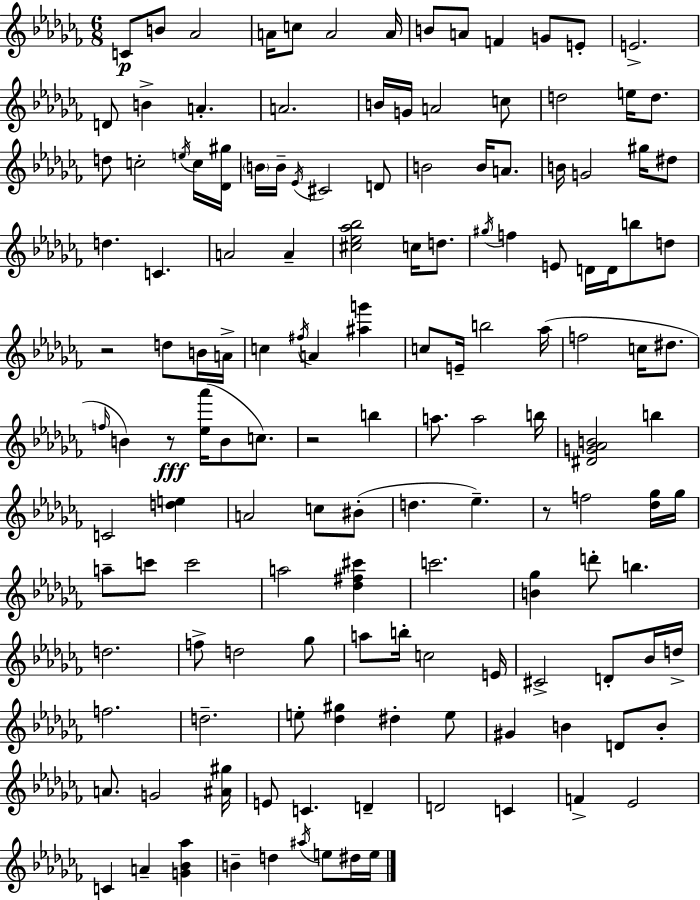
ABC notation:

X:1
T:
M:6/8
L:1/8
K:Abm
!p!=C =B A4 | =A/2 =c =A4 =A/2 | =B =A =F2 =G .=E | !accent!=E6 |
=D !accent!=B2 .=A3 | =A6 | =B/2 =G/2 =A4 =c | =d4 =e/2 =d3/2 |
=d .=c4 {/=e/2} =c/2 [_D^g]/2 | =B/2 !tenuto!=B/2 {/E/2} ^C4 =D | =B4 =B/2 =A3/2 | =B/2 =G4 ^g/2 ^d |
=d3 =C3 | =A4 !tenuto!=A2 | [^ceab]4 =c/2 =d3/2 | {/^g/2} =f2 =E =D/2 =D/2 =b =d |
z4 =d =B/2 !accent!=A/2 | =c2 {/^f/2} =A2 [^a=g']2 | =c !tenuto!=E/2 =b4 (a/2 | =f4 =c/2 ^d3/2 |
{=f/2} =B2) !fff!z ([ea']/2 =B =c3/2) | z4 =b2 | =a3/2 =a4 =b/2 | [^D=GA=B]4 =b2 |
=C4 [=d=e]2 | =A4 =c (.^B | =d3 !tenuto!e3) | z =f4 [dg]/2 g/2 |
!tenuto!=a =c' =c'4 | =a4 [d^f^c']2 | =c'6 | [=Bg]2 .=d' =b3 |
=d6 | !accent!=f =d4 g | =a .=b/2 =c4 =E/2 | !accent!^C4 .=D B/2 !accent!=d/2 |
=f6 | !tenuto!=d6 | .=e [d^g]2 .^d2 =e | ^G2 =B2 =D .=B |
=A3/2 =G4 [^A^g]/2 | =E =C3 !tenuto!=D2 | =D4 =C2 | !accent!=F2 E4 |
=C2 !tenuto!=A2 [=GB_a]2 | !tenuto!=B2 =d2 {/^a/2} =e ^d/2 =e/2 |]